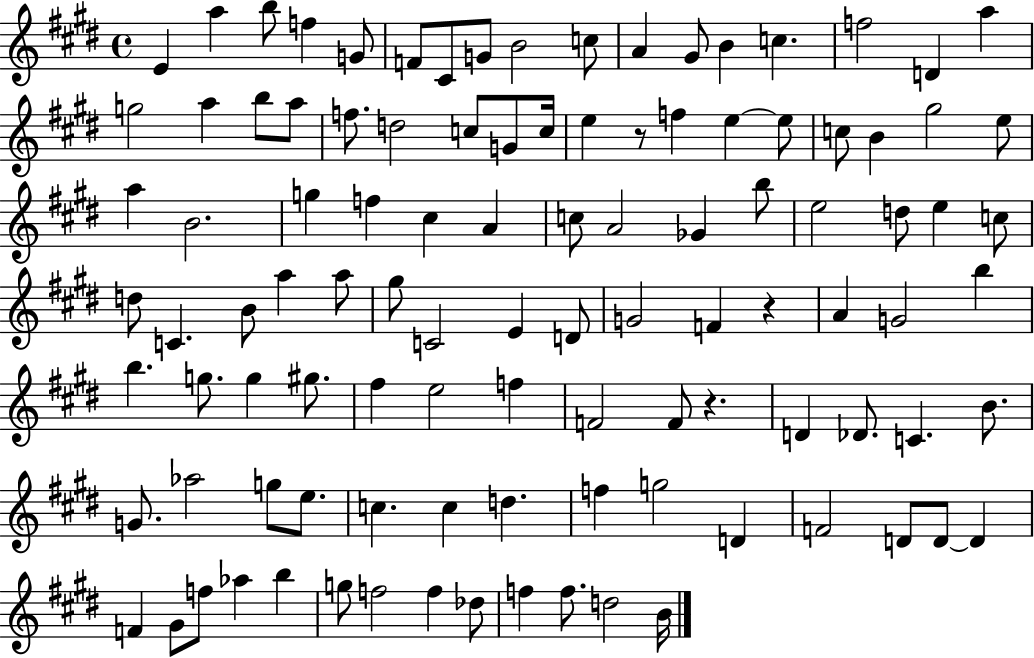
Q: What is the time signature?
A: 4/4